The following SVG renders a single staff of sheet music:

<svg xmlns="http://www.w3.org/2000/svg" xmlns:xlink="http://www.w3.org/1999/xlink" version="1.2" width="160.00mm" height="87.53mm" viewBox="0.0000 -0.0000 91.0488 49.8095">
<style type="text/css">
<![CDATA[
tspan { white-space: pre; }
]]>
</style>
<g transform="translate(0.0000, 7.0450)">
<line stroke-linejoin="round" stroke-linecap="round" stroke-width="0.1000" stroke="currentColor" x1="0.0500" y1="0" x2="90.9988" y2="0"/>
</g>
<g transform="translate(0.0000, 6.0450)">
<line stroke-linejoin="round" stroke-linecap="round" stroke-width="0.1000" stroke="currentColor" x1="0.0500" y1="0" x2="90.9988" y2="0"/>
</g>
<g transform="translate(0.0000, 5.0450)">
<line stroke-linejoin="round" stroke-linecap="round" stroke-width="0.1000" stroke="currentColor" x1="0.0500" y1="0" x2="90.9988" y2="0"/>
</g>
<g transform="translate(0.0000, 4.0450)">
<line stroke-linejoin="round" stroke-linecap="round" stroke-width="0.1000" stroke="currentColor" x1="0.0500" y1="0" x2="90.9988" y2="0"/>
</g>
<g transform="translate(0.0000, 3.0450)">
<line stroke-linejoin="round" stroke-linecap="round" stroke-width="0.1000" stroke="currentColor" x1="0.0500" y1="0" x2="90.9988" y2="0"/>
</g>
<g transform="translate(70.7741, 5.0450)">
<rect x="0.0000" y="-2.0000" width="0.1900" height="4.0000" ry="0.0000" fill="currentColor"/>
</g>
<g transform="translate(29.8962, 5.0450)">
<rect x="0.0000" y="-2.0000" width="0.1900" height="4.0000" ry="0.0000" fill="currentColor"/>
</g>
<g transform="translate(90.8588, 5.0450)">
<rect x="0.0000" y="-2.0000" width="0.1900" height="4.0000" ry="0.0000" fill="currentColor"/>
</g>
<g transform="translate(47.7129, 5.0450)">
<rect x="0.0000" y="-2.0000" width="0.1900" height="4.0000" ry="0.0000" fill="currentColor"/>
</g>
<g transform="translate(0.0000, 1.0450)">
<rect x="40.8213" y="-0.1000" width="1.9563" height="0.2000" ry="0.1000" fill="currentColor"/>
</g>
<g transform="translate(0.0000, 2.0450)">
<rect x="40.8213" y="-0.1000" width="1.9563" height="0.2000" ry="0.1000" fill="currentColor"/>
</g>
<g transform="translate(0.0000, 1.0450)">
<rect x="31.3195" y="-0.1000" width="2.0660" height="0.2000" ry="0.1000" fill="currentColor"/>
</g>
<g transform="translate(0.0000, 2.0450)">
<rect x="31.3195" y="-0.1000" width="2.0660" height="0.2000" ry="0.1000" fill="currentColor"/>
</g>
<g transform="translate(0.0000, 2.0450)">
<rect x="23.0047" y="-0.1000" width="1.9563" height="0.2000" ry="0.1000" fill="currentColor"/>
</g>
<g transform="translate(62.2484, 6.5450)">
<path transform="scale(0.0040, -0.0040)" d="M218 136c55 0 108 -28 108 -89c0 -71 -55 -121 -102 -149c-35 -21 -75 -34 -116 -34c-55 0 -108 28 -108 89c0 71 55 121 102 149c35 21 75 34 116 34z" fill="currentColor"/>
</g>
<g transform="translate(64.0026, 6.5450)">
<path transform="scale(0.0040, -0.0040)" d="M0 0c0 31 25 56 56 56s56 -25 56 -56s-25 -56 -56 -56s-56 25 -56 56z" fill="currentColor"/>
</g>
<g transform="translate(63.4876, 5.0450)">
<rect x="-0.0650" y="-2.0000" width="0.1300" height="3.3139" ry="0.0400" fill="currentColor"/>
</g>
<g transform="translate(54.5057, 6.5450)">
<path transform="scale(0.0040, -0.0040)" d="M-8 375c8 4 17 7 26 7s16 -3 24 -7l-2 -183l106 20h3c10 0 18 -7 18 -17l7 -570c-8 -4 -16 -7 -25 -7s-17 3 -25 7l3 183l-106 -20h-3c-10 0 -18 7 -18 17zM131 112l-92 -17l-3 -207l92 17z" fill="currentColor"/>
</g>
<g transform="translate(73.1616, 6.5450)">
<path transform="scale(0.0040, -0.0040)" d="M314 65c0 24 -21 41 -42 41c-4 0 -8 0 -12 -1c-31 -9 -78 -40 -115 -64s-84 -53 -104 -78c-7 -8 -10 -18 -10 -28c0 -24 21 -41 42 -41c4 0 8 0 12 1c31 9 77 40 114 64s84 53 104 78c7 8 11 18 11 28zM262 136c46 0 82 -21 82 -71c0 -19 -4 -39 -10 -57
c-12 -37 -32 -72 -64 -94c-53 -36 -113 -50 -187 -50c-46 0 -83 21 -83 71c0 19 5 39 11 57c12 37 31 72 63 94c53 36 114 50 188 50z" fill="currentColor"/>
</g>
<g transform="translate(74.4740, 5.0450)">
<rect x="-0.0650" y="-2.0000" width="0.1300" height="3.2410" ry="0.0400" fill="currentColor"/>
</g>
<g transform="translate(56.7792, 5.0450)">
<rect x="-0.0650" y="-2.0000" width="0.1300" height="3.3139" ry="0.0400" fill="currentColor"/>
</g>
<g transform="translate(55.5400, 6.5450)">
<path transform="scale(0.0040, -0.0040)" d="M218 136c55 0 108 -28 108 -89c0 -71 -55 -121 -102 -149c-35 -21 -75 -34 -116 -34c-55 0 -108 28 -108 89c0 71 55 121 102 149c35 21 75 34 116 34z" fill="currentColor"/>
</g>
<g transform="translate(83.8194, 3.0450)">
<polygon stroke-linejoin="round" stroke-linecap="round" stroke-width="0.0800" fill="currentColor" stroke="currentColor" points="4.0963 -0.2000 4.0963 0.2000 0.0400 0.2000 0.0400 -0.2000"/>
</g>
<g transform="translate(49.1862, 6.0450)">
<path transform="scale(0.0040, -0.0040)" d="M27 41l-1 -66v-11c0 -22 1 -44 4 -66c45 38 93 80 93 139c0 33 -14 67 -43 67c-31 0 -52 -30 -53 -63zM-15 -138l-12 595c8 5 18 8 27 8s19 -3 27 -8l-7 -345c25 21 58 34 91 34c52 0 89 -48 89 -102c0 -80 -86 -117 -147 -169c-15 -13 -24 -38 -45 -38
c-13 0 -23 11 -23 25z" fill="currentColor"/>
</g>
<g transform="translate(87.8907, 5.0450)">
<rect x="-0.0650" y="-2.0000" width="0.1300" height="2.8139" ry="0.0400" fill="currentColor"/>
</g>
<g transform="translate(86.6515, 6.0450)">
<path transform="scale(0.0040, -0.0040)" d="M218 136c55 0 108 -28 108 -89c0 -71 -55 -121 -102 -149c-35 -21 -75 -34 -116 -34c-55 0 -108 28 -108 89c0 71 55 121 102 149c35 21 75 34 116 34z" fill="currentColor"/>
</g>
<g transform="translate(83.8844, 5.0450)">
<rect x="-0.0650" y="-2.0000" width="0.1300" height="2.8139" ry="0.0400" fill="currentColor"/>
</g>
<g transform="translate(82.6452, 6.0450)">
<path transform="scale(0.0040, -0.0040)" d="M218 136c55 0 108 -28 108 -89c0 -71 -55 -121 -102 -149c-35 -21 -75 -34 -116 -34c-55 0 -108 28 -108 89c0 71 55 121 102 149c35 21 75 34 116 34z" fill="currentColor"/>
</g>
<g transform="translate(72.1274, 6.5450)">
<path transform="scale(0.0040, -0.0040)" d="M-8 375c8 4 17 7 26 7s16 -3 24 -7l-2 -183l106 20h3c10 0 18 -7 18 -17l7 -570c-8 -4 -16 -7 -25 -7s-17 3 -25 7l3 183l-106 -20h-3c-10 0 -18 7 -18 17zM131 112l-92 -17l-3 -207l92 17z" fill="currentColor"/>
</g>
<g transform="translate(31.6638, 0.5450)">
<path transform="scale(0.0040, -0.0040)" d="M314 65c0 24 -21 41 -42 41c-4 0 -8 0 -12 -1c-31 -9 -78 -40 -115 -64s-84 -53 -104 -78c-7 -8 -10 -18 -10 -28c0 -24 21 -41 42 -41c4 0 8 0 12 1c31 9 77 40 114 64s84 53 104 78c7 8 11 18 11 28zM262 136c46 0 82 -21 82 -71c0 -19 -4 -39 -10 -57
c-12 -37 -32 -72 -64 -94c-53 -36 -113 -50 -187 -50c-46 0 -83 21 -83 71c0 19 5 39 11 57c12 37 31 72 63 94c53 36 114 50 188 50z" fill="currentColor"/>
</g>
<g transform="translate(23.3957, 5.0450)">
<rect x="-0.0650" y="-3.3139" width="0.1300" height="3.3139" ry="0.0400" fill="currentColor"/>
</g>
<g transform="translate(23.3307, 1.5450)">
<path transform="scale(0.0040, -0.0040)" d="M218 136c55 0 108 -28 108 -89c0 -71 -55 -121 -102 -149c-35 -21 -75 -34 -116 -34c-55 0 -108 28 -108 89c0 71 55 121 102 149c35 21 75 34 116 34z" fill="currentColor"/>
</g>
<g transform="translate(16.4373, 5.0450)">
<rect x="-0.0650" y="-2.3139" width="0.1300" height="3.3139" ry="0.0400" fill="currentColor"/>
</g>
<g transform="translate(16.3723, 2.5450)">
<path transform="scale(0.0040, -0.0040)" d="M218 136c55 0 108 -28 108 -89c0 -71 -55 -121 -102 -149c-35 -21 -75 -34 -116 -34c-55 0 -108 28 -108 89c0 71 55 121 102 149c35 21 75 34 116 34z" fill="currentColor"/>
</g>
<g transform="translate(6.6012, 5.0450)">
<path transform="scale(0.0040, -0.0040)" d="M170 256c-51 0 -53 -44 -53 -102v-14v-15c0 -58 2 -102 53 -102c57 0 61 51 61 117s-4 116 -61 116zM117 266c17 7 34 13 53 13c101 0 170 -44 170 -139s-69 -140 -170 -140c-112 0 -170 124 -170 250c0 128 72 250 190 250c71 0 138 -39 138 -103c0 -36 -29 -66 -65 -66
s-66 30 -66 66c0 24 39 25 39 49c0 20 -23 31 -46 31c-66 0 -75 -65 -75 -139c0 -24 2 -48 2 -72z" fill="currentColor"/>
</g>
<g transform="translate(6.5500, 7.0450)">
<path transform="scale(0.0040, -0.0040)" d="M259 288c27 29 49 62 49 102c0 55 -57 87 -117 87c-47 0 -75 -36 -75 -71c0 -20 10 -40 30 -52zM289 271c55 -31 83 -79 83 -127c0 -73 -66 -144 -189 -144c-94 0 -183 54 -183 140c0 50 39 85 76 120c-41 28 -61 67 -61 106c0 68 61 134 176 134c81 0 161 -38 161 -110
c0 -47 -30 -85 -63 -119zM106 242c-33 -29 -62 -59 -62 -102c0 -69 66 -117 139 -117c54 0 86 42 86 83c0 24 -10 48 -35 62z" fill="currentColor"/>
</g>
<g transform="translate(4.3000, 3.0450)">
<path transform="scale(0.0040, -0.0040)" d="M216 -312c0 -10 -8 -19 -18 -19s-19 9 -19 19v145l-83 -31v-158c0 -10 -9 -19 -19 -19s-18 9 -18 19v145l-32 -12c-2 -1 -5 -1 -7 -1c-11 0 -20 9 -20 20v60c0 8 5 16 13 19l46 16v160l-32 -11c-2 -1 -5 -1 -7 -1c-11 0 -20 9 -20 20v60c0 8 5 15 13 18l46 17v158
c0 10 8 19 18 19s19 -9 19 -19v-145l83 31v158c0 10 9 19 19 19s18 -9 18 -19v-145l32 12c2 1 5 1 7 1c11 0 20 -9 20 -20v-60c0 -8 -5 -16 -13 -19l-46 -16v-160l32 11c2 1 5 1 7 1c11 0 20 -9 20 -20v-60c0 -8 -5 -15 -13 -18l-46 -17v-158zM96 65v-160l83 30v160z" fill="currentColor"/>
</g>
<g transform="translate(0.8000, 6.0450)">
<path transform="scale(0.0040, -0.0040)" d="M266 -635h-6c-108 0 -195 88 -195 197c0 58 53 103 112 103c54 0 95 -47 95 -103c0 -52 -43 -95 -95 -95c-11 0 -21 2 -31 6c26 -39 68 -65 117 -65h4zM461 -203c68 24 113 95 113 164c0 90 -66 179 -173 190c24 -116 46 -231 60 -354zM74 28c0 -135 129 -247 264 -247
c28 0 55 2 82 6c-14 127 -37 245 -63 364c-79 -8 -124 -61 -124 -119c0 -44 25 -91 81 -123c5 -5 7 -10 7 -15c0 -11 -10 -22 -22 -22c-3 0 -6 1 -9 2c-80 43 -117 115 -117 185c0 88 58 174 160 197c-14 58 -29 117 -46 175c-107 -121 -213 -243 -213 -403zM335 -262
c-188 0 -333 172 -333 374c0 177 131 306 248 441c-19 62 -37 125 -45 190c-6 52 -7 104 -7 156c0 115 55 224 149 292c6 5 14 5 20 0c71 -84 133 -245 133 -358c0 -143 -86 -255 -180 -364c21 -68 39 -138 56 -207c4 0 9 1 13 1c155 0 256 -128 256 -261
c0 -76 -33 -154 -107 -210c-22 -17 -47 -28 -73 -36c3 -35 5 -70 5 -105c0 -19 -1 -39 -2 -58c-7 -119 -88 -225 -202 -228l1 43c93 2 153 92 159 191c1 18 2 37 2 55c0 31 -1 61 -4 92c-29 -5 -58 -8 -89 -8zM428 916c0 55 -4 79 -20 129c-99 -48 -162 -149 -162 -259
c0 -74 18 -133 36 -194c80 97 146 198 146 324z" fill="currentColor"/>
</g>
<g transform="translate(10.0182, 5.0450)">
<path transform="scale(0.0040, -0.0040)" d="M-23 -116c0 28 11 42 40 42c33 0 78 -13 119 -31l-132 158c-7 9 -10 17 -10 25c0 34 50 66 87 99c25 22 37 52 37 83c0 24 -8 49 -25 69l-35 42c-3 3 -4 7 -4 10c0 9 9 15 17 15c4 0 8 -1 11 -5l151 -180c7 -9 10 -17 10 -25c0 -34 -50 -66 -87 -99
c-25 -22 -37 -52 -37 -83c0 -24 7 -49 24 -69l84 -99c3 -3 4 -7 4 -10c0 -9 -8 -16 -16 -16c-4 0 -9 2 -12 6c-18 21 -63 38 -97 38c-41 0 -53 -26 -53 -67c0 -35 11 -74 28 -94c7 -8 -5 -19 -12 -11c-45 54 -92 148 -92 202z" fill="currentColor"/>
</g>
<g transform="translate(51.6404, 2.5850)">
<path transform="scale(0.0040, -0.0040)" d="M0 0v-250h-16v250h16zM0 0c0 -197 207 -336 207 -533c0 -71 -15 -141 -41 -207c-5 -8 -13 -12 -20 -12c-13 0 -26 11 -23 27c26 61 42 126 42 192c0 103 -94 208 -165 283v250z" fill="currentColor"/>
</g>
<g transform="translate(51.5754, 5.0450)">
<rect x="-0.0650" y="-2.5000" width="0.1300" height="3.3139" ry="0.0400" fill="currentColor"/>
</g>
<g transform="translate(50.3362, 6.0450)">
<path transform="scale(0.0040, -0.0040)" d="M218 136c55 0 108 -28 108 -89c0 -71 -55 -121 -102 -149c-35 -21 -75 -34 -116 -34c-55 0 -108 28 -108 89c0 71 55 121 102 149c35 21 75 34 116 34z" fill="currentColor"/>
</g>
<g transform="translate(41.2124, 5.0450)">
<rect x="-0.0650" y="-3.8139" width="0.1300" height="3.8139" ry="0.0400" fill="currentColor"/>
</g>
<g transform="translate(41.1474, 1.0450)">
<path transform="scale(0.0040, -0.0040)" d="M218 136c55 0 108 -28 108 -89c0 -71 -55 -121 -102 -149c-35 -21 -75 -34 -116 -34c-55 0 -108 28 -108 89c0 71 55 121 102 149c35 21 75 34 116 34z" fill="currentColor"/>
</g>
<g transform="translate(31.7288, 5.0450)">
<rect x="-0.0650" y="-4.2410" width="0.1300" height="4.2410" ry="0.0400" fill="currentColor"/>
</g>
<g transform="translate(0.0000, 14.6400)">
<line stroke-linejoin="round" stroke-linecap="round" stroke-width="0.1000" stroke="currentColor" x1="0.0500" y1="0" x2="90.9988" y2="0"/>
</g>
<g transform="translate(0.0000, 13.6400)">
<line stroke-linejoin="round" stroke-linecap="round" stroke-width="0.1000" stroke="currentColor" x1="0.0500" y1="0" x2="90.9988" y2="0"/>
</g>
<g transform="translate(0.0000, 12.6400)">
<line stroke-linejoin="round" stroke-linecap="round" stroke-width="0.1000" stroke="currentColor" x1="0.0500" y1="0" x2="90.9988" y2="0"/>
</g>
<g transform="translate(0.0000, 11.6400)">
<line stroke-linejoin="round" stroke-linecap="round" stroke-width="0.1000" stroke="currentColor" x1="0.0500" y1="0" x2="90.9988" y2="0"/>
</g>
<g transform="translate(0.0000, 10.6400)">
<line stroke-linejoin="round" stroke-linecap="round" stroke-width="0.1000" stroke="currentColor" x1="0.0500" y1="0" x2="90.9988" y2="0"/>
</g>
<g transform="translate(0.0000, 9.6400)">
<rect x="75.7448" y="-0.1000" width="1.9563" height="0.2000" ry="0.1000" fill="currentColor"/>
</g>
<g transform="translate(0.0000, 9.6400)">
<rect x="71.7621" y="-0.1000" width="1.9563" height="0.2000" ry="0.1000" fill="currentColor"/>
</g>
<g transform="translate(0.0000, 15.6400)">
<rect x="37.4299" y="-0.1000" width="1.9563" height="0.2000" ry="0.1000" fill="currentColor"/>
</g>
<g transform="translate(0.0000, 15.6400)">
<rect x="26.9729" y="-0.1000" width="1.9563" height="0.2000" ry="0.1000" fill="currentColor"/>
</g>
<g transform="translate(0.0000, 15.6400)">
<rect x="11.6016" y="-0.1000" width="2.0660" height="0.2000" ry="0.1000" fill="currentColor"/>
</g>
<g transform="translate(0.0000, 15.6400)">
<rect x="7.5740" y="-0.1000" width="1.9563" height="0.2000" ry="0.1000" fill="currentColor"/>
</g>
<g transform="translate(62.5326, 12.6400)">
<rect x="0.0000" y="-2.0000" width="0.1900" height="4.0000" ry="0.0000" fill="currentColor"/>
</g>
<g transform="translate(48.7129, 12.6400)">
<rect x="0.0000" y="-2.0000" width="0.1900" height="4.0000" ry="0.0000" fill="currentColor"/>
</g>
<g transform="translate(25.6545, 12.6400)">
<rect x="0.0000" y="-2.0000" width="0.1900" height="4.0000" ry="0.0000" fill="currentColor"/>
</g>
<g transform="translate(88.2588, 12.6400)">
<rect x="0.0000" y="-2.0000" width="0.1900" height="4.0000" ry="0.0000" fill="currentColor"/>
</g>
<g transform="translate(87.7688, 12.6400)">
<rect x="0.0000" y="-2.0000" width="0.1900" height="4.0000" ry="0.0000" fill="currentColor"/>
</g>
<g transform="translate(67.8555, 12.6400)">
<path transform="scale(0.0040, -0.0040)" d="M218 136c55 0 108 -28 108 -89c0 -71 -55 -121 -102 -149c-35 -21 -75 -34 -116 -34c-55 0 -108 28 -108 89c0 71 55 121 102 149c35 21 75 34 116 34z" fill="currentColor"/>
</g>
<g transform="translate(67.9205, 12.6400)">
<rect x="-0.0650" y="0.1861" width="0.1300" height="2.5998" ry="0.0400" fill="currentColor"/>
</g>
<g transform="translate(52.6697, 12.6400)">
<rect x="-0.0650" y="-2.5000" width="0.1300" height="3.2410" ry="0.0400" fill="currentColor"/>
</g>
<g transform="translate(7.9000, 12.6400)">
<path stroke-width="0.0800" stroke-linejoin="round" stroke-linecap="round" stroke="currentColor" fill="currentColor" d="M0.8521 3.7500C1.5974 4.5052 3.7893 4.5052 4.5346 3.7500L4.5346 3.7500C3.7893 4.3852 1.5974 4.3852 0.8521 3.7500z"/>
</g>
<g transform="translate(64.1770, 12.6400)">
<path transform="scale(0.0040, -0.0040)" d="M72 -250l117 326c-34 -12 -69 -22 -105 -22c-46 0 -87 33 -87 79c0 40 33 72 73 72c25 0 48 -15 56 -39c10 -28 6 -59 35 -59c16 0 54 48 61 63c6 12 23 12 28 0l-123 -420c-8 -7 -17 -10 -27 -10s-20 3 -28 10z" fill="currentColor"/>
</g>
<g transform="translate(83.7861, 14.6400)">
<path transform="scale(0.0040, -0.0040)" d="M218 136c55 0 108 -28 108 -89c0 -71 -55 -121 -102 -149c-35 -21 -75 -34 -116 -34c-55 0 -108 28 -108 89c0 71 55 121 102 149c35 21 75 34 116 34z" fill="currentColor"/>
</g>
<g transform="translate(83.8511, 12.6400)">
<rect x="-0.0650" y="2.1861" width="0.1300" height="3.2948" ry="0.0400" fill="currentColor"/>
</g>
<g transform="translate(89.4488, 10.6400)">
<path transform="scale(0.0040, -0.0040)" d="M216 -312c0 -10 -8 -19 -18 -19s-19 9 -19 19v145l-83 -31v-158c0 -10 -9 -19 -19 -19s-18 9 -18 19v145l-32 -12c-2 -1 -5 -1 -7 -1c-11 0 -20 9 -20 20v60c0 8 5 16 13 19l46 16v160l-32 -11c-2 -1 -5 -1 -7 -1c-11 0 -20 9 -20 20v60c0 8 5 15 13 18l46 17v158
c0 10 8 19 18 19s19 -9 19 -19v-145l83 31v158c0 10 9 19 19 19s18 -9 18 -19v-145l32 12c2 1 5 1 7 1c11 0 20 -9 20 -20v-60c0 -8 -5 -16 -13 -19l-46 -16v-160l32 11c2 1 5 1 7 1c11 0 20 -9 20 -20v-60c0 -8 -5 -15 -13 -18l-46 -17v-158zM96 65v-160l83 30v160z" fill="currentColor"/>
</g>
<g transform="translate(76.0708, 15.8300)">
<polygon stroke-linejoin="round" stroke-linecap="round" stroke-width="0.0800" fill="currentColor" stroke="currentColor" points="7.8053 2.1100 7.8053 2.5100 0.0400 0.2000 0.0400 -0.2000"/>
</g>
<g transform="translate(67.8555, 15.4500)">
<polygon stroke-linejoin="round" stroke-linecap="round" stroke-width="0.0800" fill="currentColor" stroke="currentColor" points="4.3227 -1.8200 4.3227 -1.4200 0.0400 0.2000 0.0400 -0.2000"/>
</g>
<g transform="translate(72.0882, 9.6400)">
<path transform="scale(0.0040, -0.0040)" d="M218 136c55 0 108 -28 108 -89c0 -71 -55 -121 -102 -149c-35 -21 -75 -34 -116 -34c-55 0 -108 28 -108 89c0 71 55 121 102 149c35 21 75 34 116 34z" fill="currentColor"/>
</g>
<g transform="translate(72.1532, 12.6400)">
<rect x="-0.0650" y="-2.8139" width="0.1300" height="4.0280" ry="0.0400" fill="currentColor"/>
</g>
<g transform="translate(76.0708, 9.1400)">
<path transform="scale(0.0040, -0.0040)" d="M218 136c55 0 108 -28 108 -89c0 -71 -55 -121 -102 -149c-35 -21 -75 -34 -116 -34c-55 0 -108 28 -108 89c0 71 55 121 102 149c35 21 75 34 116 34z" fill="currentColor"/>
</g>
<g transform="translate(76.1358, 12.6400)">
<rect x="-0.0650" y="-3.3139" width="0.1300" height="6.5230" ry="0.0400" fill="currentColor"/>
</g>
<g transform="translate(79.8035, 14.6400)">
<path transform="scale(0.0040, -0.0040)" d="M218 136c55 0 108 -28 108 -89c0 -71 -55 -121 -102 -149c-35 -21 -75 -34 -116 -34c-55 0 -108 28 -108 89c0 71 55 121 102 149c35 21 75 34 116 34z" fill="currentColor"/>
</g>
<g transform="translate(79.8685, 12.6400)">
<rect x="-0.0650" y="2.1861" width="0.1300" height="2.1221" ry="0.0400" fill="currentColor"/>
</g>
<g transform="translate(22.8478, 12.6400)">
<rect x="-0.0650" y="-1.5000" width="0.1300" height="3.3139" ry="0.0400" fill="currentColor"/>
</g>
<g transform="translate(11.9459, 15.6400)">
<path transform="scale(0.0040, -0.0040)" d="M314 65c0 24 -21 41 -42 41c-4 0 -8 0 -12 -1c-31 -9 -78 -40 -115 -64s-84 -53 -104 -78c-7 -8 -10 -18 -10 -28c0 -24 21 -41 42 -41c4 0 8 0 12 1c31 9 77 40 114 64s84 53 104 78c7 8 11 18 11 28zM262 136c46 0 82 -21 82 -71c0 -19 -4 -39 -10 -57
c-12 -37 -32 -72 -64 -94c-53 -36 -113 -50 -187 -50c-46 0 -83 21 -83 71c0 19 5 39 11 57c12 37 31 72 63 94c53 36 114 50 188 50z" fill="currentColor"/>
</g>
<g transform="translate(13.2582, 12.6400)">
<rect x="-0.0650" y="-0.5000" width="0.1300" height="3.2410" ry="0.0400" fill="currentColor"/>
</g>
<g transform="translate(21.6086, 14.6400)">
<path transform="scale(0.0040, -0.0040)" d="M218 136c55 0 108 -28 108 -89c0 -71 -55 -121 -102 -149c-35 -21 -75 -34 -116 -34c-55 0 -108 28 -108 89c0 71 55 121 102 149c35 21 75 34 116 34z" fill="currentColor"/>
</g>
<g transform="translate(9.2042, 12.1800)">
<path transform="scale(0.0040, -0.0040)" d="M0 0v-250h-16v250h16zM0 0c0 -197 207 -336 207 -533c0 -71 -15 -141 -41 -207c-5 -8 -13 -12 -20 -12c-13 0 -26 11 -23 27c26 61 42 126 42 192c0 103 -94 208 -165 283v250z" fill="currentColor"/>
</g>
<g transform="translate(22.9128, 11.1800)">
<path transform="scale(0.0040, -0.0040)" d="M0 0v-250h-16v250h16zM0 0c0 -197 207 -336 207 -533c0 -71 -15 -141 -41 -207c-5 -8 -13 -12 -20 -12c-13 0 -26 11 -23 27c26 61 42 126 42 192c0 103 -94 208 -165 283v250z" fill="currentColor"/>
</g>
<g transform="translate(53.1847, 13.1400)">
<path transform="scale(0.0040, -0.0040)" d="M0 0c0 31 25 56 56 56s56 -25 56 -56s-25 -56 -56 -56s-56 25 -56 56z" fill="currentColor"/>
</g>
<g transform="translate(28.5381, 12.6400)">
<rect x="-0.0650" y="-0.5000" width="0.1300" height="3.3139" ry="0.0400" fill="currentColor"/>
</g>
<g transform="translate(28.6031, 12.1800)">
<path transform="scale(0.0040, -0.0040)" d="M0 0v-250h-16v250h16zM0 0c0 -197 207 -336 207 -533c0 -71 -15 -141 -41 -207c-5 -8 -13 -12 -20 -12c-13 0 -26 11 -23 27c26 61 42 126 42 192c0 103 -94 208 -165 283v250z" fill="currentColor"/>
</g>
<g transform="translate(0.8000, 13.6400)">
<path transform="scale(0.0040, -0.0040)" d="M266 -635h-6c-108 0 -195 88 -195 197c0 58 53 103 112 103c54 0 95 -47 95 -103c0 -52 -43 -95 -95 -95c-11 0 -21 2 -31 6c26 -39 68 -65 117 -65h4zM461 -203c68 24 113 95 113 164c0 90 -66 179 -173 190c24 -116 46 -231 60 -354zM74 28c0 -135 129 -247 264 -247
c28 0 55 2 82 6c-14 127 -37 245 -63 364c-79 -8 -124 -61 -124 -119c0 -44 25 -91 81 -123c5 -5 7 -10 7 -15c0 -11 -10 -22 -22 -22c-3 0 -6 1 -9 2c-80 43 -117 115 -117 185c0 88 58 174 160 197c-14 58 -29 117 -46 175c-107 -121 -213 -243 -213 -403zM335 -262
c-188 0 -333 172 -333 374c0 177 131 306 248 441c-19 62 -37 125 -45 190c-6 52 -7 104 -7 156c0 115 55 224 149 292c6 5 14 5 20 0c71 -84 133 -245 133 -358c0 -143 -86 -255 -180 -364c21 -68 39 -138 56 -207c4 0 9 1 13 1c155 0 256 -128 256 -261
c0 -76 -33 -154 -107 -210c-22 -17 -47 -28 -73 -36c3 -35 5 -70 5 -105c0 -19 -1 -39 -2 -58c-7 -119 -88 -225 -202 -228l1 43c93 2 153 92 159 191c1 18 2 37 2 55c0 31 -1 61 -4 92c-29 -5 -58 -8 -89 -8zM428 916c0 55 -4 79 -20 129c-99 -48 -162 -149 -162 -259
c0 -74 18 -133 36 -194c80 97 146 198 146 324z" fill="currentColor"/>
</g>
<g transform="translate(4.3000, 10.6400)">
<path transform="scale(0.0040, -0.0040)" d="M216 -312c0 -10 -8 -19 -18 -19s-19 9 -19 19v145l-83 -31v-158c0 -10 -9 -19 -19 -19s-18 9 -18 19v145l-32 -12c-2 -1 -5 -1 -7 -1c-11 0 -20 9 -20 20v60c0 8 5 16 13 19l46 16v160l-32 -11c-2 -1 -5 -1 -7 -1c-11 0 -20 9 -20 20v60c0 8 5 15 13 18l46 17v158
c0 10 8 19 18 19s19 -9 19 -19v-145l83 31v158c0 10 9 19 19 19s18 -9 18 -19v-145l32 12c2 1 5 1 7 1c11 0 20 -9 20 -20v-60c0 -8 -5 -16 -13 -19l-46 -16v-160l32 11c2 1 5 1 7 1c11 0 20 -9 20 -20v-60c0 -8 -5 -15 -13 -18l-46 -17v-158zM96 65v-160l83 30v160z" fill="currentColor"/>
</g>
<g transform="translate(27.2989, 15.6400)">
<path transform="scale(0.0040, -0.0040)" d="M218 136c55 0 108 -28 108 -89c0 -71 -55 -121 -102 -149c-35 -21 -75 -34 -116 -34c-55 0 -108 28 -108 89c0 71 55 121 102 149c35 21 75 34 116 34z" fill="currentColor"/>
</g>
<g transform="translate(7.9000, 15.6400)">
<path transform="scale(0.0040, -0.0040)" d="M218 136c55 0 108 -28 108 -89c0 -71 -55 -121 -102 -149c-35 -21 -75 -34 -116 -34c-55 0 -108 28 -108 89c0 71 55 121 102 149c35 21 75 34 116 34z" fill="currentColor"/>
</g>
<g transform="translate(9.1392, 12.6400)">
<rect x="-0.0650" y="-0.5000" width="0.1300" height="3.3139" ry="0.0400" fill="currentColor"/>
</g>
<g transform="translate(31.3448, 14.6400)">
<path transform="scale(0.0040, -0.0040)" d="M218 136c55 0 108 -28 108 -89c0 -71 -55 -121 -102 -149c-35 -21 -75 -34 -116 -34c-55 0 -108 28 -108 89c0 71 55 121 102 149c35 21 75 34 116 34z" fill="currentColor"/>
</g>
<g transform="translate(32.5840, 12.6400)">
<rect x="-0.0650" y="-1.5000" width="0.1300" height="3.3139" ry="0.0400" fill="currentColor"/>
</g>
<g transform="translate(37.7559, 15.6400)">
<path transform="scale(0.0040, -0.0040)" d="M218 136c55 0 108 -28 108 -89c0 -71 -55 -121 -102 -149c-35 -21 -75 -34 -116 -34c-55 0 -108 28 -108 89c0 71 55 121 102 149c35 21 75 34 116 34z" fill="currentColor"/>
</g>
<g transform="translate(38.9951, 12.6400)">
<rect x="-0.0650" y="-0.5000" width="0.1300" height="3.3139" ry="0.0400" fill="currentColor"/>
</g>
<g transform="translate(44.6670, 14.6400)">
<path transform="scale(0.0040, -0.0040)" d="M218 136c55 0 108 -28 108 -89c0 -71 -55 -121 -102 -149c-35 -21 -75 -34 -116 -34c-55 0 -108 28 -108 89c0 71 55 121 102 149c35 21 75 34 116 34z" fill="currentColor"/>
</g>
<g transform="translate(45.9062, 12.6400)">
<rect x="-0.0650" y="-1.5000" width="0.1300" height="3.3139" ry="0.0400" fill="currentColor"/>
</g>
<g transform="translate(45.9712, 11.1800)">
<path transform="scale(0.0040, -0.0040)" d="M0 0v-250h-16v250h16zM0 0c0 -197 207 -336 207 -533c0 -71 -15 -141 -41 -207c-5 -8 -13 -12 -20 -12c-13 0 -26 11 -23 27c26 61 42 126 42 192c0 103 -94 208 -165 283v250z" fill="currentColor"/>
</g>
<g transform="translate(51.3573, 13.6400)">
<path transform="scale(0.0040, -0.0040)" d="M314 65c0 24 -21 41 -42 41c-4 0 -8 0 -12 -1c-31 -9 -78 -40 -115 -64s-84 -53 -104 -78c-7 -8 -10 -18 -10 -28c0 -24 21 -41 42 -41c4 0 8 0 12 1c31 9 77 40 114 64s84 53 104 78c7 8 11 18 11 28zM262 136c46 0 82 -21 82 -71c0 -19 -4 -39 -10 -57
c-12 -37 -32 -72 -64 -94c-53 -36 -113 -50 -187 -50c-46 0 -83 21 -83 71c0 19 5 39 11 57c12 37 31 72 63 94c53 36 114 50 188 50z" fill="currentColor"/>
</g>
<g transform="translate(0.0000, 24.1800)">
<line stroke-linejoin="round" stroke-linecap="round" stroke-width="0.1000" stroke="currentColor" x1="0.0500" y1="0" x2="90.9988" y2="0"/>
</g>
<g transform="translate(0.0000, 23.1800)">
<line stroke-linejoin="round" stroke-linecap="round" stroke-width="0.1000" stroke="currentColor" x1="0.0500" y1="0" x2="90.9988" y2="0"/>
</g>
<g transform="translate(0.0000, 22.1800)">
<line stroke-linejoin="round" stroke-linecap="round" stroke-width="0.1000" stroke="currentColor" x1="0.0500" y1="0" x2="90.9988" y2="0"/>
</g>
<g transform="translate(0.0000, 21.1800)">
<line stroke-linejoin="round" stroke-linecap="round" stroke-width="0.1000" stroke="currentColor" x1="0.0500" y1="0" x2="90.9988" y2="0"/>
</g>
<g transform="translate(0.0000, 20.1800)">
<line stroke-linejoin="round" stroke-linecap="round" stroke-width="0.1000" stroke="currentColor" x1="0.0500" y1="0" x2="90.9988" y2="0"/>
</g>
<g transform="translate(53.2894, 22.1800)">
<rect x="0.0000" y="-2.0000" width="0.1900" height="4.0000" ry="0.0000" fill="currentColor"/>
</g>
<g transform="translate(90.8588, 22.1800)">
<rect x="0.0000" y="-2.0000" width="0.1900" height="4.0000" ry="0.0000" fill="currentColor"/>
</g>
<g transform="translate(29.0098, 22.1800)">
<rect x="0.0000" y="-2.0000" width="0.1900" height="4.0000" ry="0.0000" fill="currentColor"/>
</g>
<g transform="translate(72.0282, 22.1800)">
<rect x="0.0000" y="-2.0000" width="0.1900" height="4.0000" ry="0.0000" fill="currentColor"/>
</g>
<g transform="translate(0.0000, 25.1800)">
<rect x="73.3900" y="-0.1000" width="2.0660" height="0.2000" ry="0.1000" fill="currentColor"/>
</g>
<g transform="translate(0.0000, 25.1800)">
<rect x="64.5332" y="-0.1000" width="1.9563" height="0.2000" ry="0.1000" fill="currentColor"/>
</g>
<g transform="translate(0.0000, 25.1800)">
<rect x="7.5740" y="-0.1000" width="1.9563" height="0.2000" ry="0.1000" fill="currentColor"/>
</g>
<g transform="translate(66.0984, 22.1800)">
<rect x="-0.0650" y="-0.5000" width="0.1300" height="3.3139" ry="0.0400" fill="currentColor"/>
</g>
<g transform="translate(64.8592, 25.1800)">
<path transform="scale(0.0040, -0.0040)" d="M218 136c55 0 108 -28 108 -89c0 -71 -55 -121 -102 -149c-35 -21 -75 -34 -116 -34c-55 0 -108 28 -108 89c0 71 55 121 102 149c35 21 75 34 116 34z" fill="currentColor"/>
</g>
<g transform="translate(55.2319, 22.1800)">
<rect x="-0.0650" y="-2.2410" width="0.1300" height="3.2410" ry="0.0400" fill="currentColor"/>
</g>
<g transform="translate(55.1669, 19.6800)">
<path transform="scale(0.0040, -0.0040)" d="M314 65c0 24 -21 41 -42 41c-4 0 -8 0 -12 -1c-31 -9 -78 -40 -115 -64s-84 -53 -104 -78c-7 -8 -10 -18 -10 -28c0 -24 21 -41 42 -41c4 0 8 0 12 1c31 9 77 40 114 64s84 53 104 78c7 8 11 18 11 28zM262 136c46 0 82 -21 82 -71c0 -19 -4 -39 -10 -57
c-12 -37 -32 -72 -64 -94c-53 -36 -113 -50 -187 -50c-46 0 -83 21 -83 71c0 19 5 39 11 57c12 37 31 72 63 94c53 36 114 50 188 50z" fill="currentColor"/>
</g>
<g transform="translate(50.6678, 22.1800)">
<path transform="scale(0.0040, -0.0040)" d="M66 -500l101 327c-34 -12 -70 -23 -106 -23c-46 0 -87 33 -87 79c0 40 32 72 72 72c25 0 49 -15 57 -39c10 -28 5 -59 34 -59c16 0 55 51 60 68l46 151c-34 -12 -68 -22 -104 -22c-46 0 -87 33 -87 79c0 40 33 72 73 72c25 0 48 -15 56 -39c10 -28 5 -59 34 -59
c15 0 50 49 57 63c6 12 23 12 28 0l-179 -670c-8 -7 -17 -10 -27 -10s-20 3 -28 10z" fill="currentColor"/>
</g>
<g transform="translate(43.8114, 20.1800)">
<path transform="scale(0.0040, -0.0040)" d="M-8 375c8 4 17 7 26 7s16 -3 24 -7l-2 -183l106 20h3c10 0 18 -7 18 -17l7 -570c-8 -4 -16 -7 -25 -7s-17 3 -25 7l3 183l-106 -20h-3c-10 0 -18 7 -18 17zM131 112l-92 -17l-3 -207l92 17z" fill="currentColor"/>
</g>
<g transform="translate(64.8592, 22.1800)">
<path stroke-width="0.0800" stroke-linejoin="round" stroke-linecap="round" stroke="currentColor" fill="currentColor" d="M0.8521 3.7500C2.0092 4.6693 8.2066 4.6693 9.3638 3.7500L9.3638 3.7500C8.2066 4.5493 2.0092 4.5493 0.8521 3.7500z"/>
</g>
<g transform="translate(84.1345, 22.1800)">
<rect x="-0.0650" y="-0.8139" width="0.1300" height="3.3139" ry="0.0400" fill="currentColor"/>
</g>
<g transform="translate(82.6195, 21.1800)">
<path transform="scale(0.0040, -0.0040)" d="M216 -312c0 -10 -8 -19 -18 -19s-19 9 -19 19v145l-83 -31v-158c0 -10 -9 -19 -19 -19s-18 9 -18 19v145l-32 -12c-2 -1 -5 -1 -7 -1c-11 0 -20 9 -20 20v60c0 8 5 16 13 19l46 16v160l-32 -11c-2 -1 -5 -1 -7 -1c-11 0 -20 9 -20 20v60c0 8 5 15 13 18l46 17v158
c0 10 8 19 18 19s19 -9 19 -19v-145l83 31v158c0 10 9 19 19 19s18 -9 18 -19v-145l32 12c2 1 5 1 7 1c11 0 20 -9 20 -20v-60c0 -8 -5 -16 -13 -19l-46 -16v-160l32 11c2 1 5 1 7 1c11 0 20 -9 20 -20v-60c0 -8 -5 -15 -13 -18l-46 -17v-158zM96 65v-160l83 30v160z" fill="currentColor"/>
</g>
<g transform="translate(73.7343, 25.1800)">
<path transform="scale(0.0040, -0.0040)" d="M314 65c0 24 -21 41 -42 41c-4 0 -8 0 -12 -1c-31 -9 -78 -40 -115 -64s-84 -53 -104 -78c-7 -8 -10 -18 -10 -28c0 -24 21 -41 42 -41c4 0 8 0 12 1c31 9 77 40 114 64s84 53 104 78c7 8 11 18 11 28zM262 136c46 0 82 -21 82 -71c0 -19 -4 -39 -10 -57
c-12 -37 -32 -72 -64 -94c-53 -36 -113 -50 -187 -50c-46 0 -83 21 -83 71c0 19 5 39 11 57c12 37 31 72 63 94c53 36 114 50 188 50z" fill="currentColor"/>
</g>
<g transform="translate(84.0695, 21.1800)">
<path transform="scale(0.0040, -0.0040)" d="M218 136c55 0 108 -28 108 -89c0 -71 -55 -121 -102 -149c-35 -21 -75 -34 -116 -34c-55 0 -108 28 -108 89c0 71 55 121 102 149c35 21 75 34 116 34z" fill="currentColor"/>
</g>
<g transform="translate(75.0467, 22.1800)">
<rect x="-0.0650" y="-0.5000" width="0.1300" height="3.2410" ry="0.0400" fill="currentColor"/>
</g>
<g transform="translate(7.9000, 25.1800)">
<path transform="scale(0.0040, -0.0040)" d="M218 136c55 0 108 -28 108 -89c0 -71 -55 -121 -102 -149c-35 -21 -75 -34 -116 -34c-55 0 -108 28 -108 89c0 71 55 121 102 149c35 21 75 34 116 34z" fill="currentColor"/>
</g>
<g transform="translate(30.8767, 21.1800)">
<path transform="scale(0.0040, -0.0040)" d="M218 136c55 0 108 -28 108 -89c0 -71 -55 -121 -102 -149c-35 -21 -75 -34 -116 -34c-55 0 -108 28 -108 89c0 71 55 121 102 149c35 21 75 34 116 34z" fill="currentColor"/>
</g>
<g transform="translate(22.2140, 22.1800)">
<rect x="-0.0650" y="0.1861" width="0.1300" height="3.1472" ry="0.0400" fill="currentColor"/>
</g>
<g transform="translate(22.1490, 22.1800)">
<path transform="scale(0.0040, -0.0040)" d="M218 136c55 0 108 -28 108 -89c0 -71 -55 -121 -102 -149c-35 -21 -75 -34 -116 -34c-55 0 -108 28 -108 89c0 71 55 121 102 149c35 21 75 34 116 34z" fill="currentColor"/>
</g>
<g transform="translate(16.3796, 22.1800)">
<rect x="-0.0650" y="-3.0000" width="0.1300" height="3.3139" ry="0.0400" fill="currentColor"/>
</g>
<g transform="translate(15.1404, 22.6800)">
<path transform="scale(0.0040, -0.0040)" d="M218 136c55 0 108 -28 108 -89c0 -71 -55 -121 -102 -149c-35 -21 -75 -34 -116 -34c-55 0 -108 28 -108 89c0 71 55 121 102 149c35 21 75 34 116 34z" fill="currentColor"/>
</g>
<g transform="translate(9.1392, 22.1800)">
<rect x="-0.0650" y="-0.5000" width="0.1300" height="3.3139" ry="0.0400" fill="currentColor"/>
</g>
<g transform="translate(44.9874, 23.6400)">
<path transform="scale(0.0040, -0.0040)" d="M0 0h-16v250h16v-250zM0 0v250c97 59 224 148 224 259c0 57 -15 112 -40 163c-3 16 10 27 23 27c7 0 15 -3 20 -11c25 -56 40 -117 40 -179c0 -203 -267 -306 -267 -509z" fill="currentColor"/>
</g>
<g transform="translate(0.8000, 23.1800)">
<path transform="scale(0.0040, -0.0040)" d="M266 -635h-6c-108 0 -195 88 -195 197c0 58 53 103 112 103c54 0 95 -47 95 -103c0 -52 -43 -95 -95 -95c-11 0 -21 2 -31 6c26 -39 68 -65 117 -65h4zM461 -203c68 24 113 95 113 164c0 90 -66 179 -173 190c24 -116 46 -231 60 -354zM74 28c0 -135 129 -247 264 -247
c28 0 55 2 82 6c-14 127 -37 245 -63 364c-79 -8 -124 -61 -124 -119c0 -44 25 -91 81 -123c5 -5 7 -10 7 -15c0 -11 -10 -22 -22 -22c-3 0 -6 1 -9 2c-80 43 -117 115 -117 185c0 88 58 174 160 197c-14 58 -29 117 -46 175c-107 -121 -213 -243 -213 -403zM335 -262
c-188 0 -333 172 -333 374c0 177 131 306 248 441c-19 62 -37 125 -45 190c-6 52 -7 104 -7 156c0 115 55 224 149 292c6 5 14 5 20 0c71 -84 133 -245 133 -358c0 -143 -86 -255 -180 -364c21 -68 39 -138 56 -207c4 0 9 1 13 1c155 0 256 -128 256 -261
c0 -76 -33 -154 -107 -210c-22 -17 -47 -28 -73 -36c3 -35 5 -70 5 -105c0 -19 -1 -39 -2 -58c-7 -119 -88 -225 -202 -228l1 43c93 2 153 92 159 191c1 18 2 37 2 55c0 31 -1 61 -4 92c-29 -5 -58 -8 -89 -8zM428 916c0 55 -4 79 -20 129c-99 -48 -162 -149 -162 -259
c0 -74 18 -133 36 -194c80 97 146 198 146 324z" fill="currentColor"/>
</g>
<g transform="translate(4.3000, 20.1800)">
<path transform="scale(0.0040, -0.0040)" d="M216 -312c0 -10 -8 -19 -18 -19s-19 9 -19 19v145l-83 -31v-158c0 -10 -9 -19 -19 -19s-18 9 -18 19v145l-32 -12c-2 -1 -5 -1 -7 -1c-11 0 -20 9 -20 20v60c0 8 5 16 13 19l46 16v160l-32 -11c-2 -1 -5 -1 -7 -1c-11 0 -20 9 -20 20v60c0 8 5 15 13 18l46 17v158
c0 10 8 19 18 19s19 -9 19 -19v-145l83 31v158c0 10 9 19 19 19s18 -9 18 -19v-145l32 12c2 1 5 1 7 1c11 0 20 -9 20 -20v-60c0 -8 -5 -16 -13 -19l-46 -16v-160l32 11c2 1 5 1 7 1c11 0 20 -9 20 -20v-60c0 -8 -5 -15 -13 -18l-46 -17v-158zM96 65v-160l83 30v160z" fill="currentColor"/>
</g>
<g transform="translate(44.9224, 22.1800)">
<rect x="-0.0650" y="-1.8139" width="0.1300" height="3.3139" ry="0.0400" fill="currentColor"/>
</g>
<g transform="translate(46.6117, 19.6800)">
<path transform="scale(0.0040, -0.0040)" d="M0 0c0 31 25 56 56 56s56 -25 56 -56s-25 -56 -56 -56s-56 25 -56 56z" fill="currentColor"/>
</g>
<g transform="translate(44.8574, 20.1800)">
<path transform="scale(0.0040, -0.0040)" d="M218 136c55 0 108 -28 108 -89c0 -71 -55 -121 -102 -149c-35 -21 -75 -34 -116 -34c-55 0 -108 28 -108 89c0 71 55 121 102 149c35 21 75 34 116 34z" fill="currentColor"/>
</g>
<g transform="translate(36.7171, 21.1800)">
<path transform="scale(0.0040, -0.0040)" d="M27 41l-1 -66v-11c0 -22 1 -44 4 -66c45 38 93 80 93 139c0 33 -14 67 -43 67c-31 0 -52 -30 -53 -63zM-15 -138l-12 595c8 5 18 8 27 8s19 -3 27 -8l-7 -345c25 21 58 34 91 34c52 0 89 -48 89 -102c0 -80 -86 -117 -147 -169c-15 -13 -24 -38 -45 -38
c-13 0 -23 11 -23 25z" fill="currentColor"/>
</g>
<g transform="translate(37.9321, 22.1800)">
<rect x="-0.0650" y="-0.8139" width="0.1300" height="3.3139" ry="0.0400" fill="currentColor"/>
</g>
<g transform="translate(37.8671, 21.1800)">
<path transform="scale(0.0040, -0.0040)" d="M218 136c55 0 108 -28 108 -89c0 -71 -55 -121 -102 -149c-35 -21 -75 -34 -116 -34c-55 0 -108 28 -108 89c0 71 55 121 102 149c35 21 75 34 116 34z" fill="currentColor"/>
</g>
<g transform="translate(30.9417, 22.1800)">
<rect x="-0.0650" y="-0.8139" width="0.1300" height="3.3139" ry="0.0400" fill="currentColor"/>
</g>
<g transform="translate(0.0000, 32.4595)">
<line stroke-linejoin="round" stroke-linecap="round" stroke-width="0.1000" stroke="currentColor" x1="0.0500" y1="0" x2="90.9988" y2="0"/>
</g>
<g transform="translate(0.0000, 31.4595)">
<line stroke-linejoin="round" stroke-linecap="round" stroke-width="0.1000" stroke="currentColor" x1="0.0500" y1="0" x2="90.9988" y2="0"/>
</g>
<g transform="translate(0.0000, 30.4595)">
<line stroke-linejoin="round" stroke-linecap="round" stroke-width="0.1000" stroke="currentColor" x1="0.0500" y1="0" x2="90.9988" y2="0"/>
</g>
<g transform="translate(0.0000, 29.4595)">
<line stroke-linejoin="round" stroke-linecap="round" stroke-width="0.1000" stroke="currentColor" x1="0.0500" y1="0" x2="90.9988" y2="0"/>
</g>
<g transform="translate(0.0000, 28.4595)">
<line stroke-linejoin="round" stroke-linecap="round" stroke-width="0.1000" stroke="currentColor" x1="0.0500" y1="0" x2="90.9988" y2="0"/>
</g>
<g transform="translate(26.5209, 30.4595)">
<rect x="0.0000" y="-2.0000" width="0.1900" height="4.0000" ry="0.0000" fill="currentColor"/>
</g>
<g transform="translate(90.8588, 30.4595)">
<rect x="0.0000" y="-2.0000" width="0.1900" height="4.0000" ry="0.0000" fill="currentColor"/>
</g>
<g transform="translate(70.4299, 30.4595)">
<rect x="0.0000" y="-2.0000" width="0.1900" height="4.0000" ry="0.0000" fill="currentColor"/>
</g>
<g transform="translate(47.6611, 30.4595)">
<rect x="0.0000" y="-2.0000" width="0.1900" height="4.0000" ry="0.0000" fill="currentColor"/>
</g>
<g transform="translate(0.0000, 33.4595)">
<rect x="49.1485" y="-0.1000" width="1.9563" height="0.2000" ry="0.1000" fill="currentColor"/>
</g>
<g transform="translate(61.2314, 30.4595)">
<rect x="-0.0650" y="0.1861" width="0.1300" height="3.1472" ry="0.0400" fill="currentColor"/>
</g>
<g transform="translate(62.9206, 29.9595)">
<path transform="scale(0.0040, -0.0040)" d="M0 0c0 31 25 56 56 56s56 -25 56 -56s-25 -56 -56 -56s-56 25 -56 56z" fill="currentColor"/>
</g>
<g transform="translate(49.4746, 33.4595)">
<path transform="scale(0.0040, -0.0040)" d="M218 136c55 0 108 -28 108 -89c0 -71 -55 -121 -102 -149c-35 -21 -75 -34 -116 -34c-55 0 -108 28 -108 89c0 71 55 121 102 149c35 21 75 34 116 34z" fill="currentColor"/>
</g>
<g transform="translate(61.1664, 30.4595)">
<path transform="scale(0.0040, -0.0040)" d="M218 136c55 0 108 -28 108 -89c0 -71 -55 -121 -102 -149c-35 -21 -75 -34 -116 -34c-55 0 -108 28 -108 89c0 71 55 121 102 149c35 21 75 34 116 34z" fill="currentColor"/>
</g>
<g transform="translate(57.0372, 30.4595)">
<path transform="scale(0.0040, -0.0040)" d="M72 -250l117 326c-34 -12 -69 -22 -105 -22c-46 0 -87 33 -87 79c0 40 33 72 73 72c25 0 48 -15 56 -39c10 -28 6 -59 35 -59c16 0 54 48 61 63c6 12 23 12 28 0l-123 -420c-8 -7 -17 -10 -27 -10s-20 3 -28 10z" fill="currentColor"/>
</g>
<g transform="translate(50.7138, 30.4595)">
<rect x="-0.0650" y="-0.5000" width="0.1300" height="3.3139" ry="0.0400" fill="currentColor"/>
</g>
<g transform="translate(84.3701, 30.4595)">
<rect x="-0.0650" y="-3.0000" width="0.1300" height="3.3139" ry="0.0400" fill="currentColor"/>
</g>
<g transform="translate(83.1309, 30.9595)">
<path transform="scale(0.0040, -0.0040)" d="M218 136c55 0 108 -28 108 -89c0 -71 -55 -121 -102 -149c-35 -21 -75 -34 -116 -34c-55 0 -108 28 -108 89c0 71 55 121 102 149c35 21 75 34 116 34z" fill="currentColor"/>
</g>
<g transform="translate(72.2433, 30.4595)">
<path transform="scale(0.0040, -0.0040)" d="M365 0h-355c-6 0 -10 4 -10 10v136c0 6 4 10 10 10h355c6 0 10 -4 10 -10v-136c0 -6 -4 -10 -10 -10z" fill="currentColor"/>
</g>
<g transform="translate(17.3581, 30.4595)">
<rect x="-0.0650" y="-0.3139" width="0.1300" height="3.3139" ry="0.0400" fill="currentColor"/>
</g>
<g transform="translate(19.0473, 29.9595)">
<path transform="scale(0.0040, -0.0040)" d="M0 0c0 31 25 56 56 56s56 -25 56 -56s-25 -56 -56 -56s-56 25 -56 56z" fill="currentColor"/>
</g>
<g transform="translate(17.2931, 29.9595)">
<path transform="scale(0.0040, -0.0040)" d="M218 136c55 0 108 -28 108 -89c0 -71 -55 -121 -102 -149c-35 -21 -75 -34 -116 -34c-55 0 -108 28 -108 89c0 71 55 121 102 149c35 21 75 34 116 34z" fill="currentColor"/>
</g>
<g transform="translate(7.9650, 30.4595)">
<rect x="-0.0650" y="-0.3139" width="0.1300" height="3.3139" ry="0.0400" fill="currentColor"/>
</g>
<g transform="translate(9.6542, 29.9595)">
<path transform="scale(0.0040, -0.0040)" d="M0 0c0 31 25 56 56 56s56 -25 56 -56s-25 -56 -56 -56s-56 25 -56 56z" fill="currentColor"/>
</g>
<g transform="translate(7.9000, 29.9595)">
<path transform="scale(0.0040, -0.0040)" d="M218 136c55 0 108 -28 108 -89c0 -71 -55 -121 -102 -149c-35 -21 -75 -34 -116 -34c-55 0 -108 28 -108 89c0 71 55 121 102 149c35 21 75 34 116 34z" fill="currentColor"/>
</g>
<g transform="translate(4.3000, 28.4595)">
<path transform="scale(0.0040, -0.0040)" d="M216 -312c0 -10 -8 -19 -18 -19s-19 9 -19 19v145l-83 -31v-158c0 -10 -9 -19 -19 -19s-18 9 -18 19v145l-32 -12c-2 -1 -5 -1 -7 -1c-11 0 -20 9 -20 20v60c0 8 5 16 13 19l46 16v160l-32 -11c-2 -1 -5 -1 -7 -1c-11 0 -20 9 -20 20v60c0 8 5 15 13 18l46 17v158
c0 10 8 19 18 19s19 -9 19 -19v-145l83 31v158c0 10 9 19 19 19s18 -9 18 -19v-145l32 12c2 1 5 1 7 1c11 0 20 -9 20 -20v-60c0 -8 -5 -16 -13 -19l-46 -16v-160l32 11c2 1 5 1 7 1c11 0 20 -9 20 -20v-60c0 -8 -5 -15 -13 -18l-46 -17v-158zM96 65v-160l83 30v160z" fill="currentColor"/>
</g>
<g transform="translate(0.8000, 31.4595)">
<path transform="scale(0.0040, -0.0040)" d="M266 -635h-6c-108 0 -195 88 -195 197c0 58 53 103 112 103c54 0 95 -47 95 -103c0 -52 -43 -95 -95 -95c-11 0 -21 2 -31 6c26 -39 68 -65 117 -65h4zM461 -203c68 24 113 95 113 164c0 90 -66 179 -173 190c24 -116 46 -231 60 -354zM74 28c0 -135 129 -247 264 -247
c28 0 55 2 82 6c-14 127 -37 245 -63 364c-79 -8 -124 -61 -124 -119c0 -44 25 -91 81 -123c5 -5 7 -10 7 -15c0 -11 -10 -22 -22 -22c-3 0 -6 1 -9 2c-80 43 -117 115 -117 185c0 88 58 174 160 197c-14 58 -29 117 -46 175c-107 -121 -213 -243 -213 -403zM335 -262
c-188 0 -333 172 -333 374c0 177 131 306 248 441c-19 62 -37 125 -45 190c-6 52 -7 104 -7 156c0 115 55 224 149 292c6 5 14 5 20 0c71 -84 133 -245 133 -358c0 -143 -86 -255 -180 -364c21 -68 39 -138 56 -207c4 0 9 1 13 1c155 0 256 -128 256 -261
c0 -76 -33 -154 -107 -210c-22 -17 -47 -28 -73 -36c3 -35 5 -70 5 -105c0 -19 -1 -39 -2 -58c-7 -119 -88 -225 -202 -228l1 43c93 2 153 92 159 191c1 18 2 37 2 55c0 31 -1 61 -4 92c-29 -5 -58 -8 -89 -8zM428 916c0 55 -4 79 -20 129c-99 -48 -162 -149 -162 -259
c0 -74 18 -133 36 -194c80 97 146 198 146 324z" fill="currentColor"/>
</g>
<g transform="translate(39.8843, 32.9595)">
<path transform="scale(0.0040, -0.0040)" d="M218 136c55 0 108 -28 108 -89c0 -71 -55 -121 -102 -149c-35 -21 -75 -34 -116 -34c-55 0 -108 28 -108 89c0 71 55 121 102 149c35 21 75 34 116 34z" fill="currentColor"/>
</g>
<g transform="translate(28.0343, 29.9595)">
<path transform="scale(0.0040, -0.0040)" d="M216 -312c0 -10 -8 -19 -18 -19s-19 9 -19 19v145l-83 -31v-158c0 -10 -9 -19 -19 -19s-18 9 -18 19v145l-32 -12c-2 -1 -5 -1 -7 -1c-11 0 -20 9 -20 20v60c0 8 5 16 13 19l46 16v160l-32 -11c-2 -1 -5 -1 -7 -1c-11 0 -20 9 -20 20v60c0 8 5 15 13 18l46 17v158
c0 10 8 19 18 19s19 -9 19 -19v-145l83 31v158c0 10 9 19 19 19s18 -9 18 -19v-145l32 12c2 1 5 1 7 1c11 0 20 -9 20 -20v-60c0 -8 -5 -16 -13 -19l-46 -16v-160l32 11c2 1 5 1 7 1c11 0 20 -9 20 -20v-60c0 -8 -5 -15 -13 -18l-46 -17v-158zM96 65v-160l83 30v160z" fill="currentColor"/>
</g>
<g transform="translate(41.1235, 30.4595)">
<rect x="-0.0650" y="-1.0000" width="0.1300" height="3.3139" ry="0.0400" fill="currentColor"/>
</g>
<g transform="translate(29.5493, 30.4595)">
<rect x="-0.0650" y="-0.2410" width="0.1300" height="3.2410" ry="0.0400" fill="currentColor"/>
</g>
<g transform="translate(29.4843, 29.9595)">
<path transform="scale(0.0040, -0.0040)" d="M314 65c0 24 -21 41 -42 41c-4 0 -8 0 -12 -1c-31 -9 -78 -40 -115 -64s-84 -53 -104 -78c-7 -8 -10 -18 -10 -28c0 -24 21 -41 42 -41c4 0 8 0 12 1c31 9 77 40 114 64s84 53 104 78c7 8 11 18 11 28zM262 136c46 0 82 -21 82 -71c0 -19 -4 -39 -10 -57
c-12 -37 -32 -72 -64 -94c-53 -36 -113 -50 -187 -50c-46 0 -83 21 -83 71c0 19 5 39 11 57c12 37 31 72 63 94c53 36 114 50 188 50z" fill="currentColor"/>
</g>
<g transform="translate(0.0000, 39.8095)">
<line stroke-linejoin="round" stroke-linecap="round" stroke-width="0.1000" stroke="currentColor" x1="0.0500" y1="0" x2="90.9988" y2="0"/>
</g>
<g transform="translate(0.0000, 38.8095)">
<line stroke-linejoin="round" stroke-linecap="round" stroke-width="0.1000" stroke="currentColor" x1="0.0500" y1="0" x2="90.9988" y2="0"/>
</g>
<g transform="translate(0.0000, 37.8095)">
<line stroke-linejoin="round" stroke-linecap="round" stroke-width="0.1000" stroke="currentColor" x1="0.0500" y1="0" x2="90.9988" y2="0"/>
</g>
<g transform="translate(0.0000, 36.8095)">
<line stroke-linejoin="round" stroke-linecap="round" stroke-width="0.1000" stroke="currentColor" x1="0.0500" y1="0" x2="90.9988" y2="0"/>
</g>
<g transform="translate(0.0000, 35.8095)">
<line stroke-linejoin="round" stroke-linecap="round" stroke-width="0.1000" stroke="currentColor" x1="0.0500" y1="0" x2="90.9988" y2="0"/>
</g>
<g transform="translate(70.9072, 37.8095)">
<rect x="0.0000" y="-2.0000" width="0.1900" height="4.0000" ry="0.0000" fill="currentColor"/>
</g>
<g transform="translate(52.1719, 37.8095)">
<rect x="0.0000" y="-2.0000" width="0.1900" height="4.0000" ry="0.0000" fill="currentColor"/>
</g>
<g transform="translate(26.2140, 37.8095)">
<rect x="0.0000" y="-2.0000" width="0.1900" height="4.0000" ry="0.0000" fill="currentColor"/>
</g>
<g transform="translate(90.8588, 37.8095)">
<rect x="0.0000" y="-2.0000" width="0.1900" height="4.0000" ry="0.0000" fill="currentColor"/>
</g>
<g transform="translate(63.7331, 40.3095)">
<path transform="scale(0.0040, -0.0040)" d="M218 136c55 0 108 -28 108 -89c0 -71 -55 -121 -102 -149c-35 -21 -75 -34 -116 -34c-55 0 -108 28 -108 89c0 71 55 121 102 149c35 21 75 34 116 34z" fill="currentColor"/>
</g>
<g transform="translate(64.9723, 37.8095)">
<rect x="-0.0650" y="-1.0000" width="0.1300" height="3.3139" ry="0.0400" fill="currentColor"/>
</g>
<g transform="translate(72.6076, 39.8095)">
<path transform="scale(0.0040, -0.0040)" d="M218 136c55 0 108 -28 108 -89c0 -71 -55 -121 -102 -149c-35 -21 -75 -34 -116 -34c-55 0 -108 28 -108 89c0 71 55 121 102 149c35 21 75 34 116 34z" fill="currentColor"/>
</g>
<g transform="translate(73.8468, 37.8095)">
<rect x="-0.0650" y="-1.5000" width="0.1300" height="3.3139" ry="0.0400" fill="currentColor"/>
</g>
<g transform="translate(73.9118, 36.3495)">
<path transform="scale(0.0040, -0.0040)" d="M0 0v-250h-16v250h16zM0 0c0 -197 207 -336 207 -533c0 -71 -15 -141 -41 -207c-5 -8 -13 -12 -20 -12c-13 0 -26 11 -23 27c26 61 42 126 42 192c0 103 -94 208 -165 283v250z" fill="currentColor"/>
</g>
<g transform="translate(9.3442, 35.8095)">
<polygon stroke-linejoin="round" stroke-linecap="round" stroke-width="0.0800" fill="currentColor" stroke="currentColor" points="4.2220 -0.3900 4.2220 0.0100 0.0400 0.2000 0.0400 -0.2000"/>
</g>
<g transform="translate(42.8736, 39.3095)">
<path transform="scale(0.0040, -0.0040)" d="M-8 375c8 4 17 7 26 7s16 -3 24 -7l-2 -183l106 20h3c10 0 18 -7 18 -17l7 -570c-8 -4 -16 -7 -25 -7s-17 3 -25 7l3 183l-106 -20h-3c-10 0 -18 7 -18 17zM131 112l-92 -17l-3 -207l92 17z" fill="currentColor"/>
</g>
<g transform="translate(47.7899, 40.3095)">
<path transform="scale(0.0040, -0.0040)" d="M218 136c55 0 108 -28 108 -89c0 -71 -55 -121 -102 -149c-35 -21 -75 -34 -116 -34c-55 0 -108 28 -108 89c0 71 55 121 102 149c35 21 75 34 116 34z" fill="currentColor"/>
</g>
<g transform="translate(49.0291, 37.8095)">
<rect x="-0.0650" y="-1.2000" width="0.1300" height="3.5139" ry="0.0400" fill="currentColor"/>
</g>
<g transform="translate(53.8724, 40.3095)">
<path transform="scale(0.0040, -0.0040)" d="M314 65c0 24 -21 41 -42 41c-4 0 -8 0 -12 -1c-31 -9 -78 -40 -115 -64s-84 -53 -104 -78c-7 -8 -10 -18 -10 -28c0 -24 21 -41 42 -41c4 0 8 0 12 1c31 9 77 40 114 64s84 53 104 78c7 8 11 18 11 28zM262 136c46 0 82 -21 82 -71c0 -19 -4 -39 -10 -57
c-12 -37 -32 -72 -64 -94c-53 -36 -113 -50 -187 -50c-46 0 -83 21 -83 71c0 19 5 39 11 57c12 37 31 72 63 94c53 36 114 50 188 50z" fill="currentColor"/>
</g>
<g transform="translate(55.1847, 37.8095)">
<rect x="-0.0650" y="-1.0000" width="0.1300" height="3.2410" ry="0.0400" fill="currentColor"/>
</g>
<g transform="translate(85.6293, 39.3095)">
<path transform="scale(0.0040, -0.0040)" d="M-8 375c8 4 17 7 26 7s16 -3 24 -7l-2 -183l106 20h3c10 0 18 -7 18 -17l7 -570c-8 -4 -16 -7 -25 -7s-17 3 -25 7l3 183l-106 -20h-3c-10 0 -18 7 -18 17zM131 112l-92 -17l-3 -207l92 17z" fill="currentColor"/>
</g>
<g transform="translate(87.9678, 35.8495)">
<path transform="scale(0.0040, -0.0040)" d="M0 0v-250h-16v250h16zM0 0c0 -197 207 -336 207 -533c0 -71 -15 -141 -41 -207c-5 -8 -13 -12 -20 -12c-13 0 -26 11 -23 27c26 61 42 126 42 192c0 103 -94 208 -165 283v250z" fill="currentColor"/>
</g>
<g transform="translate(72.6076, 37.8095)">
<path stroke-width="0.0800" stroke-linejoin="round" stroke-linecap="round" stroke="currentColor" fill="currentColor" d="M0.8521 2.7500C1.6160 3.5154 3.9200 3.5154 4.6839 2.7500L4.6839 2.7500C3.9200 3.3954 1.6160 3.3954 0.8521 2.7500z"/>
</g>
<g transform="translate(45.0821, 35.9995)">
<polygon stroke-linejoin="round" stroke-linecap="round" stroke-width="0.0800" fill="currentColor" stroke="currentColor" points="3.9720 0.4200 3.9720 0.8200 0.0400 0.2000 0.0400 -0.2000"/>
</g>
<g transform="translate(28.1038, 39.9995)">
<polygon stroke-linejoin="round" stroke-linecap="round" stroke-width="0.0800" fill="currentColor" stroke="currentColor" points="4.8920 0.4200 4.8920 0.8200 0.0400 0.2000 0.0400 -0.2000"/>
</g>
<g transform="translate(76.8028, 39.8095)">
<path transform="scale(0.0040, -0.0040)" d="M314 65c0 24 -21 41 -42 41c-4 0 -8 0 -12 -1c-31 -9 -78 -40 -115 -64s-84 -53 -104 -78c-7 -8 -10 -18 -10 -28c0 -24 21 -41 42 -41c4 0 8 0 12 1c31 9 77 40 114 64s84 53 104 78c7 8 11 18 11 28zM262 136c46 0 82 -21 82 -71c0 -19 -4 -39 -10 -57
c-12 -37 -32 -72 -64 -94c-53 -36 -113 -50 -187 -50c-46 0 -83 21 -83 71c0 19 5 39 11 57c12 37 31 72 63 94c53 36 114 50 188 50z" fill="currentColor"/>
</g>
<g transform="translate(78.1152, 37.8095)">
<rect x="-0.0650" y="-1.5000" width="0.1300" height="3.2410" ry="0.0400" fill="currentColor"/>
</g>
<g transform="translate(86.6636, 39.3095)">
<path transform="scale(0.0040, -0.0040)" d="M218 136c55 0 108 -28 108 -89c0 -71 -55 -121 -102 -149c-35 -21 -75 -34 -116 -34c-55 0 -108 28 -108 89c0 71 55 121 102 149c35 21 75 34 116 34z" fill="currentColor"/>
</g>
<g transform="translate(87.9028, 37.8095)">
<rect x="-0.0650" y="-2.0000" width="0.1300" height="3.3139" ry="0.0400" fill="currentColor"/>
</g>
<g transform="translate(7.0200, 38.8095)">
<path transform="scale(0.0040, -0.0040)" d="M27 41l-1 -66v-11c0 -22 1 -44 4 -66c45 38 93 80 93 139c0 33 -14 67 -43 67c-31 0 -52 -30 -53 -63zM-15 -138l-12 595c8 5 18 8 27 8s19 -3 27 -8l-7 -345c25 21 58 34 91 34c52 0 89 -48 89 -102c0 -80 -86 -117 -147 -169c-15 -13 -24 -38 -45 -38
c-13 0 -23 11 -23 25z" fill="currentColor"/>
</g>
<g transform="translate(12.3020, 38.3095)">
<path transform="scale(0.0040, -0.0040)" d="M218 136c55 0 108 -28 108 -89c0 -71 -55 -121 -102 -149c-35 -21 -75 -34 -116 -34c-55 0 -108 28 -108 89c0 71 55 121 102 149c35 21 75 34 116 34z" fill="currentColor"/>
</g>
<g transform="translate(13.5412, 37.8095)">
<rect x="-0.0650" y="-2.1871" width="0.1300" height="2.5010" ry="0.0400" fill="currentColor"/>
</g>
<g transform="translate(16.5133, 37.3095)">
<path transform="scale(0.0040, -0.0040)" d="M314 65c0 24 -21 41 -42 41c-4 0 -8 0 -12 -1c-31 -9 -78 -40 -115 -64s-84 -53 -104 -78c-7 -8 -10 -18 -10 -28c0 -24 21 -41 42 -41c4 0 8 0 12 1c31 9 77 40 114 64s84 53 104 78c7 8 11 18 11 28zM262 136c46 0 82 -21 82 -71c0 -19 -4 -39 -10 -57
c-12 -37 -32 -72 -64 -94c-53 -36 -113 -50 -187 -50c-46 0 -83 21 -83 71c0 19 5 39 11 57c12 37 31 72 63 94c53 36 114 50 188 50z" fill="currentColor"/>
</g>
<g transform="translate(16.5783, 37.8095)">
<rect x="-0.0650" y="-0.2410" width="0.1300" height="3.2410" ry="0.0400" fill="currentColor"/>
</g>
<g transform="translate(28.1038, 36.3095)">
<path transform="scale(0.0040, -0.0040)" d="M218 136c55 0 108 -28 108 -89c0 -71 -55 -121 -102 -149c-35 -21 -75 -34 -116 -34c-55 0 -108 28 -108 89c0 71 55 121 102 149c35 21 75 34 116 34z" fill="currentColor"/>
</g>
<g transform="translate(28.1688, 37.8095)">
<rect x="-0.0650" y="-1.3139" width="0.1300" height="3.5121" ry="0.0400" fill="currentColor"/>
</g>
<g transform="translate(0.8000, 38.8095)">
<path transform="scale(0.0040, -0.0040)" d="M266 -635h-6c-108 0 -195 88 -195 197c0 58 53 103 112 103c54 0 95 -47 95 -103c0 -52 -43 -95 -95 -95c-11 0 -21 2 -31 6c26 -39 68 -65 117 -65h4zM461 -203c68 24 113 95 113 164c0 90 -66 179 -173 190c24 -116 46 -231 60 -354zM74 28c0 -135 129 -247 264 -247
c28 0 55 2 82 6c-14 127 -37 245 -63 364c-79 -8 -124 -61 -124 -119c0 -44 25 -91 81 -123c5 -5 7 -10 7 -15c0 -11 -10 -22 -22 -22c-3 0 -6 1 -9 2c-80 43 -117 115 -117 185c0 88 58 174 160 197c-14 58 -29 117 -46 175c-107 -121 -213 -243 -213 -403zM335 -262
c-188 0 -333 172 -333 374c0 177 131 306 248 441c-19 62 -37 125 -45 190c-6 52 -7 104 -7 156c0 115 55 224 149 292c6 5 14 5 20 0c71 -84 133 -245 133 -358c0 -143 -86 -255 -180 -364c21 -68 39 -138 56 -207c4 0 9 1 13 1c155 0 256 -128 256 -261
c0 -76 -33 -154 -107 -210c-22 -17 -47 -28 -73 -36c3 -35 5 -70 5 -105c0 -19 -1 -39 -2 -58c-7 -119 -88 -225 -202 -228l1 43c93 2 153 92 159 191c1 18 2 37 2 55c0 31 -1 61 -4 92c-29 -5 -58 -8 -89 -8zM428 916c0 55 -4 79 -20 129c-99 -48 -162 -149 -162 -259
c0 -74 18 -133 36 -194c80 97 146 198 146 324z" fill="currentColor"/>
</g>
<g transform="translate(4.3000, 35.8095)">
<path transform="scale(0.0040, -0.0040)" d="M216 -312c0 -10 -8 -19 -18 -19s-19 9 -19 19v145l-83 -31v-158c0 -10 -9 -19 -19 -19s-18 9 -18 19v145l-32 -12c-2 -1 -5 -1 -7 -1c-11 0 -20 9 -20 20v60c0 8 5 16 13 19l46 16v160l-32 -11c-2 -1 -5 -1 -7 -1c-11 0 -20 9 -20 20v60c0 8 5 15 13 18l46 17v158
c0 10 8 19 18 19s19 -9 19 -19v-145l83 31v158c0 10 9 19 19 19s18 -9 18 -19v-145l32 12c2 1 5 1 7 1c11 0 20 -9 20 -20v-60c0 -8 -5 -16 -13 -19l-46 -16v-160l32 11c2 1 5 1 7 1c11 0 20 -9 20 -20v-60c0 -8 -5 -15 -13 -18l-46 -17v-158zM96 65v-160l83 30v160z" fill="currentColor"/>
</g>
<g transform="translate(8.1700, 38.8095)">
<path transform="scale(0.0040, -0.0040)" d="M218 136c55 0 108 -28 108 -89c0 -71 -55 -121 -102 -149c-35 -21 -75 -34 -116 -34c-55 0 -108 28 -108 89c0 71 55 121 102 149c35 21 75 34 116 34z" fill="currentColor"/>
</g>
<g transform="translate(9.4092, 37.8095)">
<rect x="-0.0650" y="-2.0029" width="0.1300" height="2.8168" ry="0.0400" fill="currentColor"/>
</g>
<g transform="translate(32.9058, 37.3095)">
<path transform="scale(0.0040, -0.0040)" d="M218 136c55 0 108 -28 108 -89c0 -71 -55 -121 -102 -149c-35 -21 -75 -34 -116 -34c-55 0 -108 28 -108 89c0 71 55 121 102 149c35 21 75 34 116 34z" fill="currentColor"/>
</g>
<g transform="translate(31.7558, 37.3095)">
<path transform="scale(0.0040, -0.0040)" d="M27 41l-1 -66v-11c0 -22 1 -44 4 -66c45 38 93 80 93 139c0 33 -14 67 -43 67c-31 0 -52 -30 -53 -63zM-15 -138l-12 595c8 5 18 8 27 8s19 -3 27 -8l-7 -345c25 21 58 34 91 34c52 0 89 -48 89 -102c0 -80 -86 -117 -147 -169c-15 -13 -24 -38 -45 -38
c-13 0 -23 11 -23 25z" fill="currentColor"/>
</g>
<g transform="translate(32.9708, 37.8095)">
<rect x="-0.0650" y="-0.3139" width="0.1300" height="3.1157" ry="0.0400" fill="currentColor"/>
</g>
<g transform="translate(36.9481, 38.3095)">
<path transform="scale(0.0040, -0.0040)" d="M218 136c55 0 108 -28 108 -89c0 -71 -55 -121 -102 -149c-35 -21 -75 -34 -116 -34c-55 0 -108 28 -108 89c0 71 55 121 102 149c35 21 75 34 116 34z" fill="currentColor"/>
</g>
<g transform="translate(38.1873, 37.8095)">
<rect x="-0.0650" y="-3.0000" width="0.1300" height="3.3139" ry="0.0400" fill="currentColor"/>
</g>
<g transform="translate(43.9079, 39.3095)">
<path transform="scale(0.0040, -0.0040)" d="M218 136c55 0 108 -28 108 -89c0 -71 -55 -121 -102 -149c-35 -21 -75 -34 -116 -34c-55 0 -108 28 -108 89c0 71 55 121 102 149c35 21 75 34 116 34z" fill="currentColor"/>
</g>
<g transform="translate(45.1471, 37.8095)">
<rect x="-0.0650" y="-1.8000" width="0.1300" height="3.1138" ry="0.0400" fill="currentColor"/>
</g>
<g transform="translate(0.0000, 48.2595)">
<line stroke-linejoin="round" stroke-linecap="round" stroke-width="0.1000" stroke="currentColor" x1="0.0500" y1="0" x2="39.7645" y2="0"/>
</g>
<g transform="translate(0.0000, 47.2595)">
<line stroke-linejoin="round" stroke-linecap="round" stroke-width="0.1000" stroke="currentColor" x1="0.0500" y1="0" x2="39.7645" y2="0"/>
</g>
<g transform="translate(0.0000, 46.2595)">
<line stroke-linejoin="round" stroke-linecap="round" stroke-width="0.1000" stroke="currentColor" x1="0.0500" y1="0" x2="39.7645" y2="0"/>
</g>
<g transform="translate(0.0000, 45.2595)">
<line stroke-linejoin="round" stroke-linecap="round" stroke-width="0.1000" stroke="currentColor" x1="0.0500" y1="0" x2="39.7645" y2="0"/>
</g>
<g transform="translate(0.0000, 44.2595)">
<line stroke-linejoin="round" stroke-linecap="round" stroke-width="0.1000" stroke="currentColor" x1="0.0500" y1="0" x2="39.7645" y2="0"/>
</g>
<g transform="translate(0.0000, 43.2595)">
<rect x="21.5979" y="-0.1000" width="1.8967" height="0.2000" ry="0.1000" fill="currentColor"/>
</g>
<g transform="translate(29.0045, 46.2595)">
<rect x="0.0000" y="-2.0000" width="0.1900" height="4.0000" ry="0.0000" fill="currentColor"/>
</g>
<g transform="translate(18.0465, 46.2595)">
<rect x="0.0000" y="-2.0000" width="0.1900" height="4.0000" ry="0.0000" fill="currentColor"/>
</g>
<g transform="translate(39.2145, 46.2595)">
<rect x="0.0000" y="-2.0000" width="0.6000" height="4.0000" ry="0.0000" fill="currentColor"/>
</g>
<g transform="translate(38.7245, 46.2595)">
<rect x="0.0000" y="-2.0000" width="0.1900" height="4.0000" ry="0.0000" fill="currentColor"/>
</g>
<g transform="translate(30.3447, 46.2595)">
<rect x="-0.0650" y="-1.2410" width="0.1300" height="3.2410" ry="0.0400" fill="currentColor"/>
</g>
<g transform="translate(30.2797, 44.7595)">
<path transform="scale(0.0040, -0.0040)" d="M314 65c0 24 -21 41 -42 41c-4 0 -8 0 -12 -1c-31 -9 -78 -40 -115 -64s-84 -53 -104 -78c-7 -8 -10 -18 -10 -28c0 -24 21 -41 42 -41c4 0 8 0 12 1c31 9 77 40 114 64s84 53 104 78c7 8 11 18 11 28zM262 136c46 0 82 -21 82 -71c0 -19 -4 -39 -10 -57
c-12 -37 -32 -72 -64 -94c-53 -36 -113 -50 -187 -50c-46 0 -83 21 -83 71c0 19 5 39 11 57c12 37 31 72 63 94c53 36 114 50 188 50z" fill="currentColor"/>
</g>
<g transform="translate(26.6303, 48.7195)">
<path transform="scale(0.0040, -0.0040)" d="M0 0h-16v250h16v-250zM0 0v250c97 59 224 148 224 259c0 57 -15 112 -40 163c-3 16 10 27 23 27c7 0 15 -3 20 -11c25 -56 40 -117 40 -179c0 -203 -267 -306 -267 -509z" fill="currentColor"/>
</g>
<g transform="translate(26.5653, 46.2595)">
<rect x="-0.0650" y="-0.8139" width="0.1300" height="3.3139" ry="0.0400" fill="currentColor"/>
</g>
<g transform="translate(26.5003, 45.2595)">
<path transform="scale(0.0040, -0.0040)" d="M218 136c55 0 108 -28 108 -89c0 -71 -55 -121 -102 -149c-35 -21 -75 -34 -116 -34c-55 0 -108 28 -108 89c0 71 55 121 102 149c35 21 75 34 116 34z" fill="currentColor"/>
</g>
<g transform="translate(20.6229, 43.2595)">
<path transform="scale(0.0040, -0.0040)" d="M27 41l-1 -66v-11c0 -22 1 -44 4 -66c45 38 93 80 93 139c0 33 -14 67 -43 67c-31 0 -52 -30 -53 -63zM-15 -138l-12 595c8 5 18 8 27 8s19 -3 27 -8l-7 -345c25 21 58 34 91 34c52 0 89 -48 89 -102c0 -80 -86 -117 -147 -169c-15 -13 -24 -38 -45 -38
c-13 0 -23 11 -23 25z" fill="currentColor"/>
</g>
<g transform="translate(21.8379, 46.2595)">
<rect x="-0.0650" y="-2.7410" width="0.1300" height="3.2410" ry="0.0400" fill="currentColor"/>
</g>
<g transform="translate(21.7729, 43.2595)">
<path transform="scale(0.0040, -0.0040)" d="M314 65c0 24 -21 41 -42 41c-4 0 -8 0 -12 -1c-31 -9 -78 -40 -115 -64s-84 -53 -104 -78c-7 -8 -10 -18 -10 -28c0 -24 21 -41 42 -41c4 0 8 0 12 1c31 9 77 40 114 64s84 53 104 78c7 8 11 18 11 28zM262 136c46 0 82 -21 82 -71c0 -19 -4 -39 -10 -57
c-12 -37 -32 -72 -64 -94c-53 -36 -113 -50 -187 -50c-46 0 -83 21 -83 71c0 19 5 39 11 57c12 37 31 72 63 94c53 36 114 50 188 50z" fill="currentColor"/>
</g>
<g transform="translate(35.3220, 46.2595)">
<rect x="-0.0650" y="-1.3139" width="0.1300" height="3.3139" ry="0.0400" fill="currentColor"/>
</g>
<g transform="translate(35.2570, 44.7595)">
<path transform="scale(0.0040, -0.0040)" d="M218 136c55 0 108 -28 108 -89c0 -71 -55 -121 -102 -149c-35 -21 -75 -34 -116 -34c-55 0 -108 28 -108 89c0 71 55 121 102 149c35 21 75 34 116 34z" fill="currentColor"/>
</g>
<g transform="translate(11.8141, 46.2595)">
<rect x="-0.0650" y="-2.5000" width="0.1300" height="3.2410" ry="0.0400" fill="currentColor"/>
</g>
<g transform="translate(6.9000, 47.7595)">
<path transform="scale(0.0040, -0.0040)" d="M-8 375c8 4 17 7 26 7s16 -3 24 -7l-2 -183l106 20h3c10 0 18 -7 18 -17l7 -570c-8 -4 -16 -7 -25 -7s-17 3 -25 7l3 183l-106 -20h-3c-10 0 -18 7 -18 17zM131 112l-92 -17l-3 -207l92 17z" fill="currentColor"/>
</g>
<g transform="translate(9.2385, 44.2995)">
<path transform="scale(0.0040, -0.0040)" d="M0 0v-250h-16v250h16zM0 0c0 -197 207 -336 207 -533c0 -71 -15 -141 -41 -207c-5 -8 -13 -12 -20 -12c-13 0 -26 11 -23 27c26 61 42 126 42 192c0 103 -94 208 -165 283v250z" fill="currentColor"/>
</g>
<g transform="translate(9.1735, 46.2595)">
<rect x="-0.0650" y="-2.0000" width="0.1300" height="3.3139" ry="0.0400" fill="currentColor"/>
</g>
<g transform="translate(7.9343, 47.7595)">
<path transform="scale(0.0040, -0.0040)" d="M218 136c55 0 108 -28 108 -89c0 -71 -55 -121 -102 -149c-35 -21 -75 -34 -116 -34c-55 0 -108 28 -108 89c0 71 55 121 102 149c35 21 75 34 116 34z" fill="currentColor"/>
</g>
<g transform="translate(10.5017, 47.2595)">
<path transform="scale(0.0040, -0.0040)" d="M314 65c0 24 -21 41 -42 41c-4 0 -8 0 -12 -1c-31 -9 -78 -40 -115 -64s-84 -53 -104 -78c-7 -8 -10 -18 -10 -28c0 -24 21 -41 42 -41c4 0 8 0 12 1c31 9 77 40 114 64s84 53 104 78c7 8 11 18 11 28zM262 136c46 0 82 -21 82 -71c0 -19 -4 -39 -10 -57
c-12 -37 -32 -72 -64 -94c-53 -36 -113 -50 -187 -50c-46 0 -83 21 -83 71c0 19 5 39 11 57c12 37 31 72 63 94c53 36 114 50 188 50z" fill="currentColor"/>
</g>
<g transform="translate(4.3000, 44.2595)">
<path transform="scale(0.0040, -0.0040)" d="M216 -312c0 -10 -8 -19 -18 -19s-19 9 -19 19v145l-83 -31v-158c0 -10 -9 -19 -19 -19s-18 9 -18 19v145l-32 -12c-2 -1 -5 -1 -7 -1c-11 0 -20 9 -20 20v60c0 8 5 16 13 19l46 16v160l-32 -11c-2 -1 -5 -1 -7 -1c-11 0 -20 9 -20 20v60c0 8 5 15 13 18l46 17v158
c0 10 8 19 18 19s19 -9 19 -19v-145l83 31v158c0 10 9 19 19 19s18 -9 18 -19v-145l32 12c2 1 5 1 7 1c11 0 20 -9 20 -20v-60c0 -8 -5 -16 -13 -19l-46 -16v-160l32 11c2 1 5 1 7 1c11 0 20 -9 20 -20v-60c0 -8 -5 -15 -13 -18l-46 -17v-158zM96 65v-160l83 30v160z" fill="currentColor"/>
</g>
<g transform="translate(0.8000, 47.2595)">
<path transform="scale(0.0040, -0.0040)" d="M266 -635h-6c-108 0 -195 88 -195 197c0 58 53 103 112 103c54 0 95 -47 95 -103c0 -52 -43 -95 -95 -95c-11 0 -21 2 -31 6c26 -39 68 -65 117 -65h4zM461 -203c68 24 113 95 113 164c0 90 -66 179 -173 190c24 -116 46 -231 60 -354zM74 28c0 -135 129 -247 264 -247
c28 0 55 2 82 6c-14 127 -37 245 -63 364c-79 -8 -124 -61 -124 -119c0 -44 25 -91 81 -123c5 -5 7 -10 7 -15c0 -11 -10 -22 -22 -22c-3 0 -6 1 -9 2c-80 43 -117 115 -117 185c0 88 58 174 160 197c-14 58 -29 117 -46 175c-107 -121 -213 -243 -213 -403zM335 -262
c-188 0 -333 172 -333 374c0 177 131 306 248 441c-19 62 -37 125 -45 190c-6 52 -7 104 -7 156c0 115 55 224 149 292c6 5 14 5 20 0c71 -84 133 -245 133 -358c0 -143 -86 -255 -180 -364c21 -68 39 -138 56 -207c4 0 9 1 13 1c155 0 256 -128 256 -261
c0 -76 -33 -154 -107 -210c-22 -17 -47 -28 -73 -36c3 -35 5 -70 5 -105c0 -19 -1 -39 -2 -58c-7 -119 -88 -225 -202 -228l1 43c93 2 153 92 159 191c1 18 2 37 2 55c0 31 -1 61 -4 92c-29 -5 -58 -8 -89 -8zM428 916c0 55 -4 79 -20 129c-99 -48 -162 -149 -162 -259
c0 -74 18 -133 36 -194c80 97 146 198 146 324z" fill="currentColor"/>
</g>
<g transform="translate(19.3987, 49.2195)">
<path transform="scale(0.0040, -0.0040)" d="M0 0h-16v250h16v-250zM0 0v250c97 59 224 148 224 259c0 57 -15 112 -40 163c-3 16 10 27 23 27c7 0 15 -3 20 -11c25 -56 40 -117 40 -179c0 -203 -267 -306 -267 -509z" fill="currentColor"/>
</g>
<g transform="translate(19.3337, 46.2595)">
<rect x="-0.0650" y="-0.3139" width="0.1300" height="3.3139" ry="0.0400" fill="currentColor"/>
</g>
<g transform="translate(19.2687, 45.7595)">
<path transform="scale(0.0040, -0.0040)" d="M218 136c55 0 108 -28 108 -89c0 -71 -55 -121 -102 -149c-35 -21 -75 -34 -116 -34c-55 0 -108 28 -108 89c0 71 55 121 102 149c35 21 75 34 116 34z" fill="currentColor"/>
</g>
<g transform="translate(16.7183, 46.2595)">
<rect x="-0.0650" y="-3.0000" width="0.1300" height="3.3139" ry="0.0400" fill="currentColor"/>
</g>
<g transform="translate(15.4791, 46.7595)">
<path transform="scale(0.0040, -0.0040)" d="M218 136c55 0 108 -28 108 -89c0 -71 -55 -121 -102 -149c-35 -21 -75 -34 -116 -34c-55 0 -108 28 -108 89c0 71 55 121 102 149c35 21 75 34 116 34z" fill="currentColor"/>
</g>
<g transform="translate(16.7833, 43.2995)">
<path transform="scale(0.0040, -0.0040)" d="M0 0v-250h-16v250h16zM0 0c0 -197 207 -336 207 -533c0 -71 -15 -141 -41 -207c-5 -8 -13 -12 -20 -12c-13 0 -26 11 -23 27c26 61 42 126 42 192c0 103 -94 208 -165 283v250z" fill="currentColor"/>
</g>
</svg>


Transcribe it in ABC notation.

X:1
T:
M:6/8
L:1/8
K:G
z2 g2 b2 | d'4 c'2 | _G =F2 =F3 | =F4 G G |
C- C4 E | C E2 C2 E | G6 | z B a b E E ||
K:G
C2 A2 B2 | d2 _d2 =f3/2 z/2 | g4 C2- | C4 ^d2 |
c3 c3 | ^c4 D2 | C2 z B3 | z4 A2 |
_G A c4 | e _c A2 =F D | D4 D2 | E- E4 =F |
=F G4 A | c _a4 d | e4 e2 |]